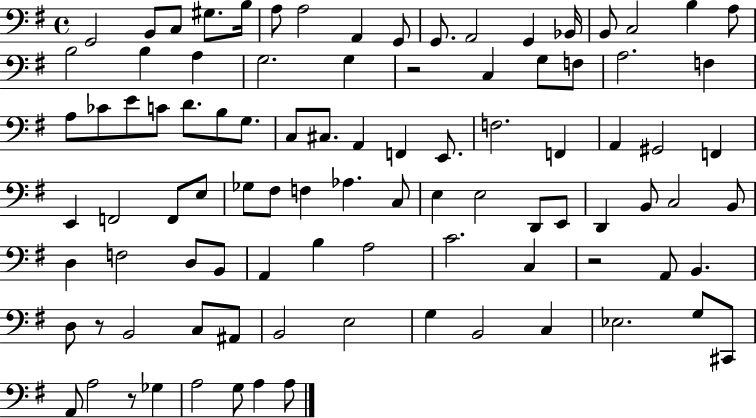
G2/h B2/e C3/e G#3/e. B3/s A3/e A3/h A2/q G2/e G2/e. A2/h G2/q Bb2/s B2/e C3/h B3/q A3/e B3/h B3/q A3/q G3/h. G3/q R/h C3/q G3/e F3/e A3/h. F3/q A3/e Cb4/e E4/e C4/e D4/e. B3/e G3/e. C3/e C#3/e. A2/q F2/q E2/e. F3/h. F2/q A2/q G#2/h F2/q E2/q F2/h F2/e E3/e Gb3/e F#3/e F3/q Ab3/q. C3/e E3/q E3/h D2/e E2/e D2/q B2/e C3/h B2/e D3/q F3/h D3/e B2/e A2/q B3/q A3/h C4/h. C3/q R/h A2/e B2/q. D3/e R/e B2/h C3/e A#2/e B2/h E3/h G3/q B2/h C3/q Eb3/h. G3/e C#2/e A2/e A3/h R/e Gb3/q A3/h G3/e A3/q A3/e